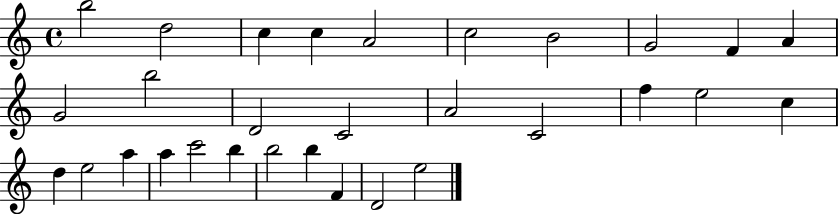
X:1
T:
M:C
L:1/8
K:C
b4 d4 | c2 c2 A4 | c4 B4 | G4 F2 A2 |
G4 b4 | D4 C4 | A4 C4 | f2 e4 c2 |
d2 e4 a2 | a2 c'4 b2 | b4 b2 F2 | D4 e4 |]